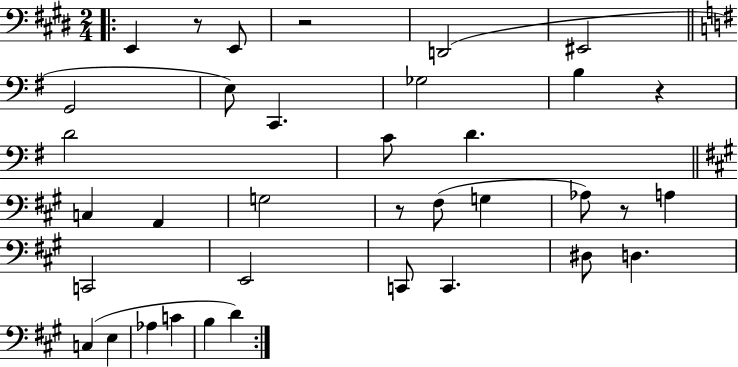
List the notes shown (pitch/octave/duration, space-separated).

E2/q R/e E2/e R/h D2/h E#2/h G2/h E3/e C2/q. Gb3/h B3/q R/q D4/h C4/e D4/q. C3/q A2/q G3/h R/e F#3/e G3/q Ab3/e R/e A3/q C2/h E2/h C2/e C2/q. D#3/e D3/q. C3/q E3/q Ab3/q C4/q B3/q D4/q